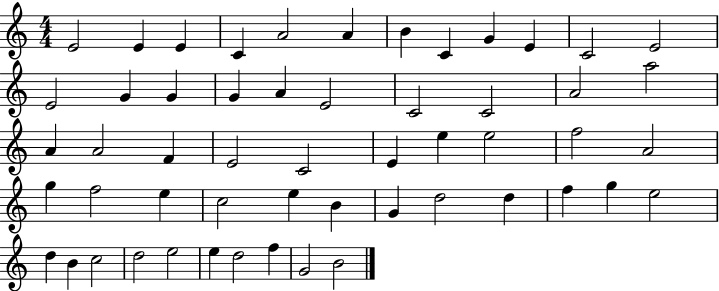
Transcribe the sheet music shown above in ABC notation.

X:1
T:
M:4/4
L:1/8
K:C
E4 E2 E2 | C2 A4 A2 | B2 C2 G2 E2 | C4 E4 |
E4 G2 G2 | G2 A2 E4 | C4 C4 | A4 a4 |
A2 A4 F2 | E4 C4 | E2 e2 e4 | f4 A4 |
g2 f4 e2 | c4 e2 B2 | G2 d4 d2 | f2 g2 e4 |
d2 B2 c4 | d4 e4 | e2 d4 f2 | G4 B4 |]